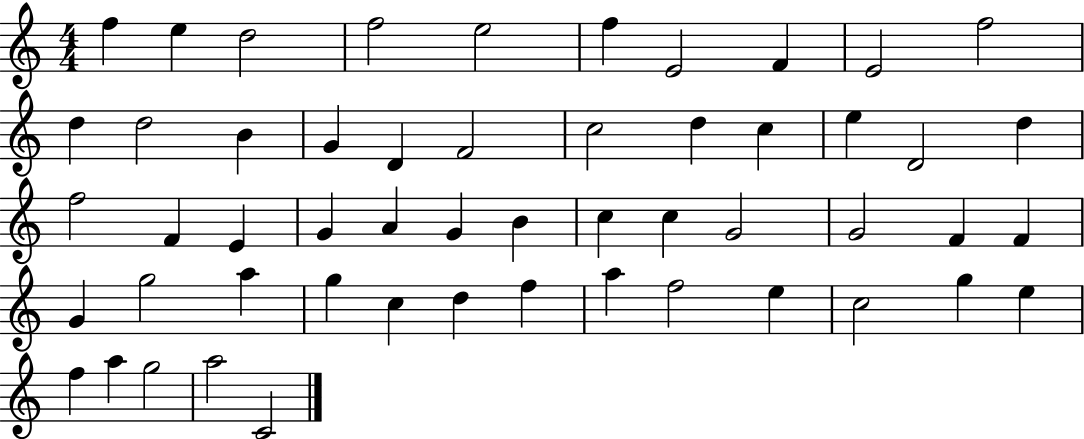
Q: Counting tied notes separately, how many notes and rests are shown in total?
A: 53